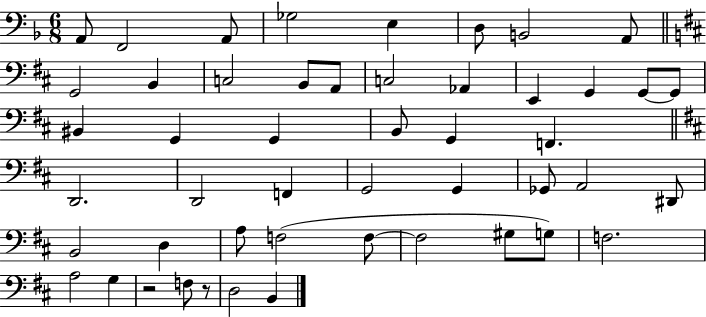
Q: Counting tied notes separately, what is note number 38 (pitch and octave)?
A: F3